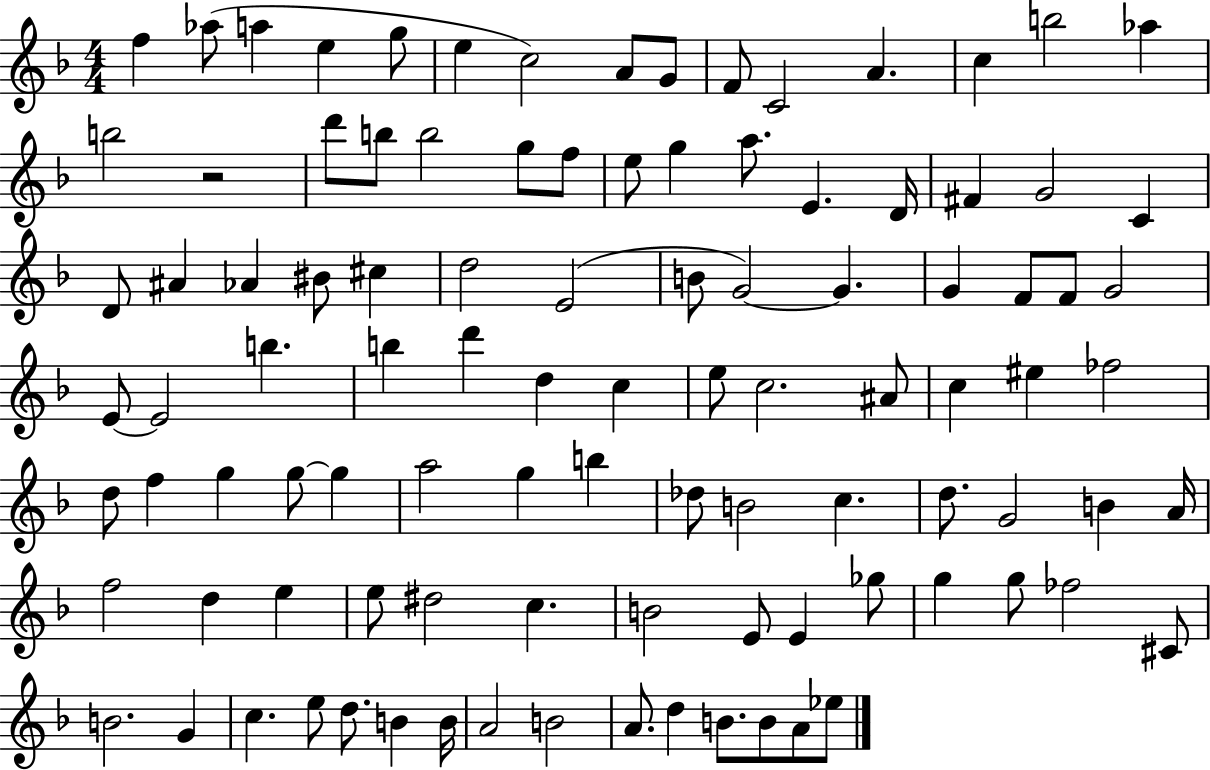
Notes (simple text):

F5/q Ab5/e A5/q E5/q G5/e E5/q C5/h A4/e G4/e F4/e C4/h A4/q. C5/q B5/h Ab5/q B5/h R/h D6/e B5/e B5/h G5/e F5/e E5/e G5/q A5/e. E4/q. D4/s F#4/q G4/h C4/q D4/e A#4/q Ab4/q B#4/e C#5/q D5/h E4/h B4/e G4/h G4/q. G4/q F4/e F4/e G4/h E4/e E4/h B5/q. B5/q D6/q D5/q C5/q E5/e C5/h. A#4/e C5/q E#5/q Fb5/h D5/e F5/q G5/q G5/e G5/q A5/h G5/q B5/q Db5/e B4/h C5/q. D5/e. G4/h B4/q A4/s F5/h D5/q E5/q E5/e D#5/h C5/q. B4/h E4/e E4/q Gb5/e G5/q G5/e Fb5/h C#4/e B4/h. G4/q C5/q. E5/e D5/e. B4/q B4/s A4/h B4/h A4/e. D5/q B4/e. B4/e A4/e Eb5/e